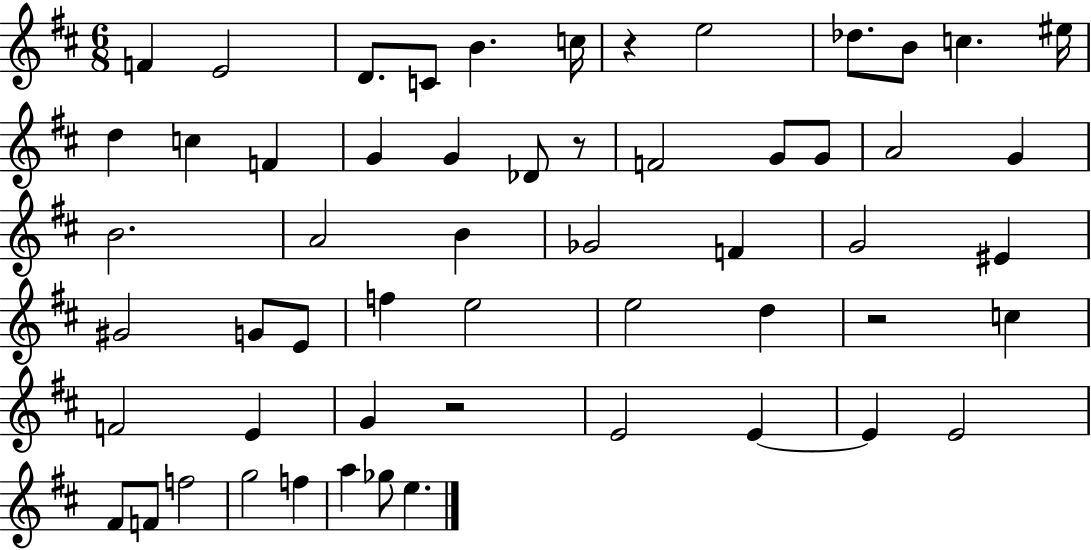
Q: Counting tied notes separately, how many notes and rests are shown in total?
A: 56